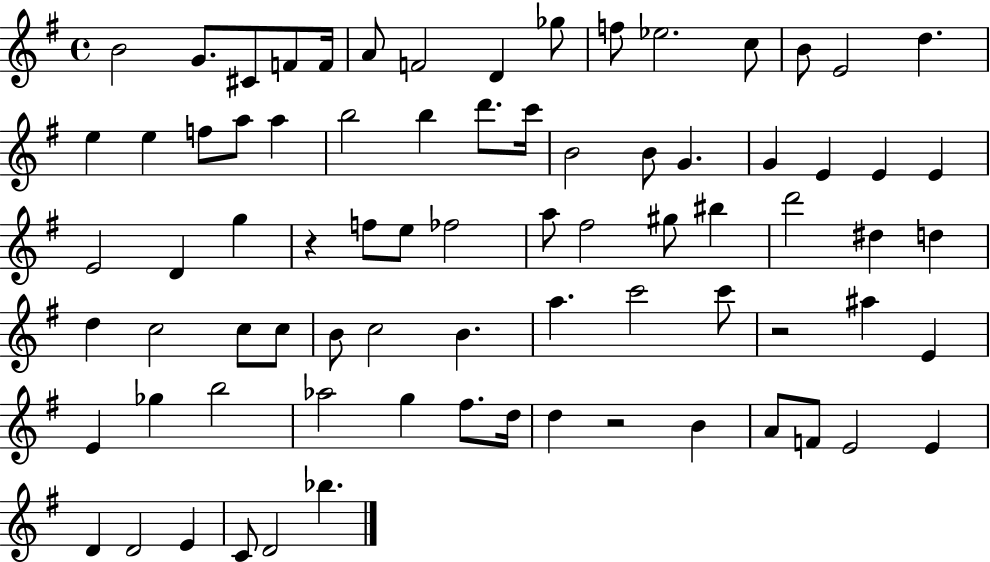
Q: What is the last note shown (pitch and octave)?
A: Bb5